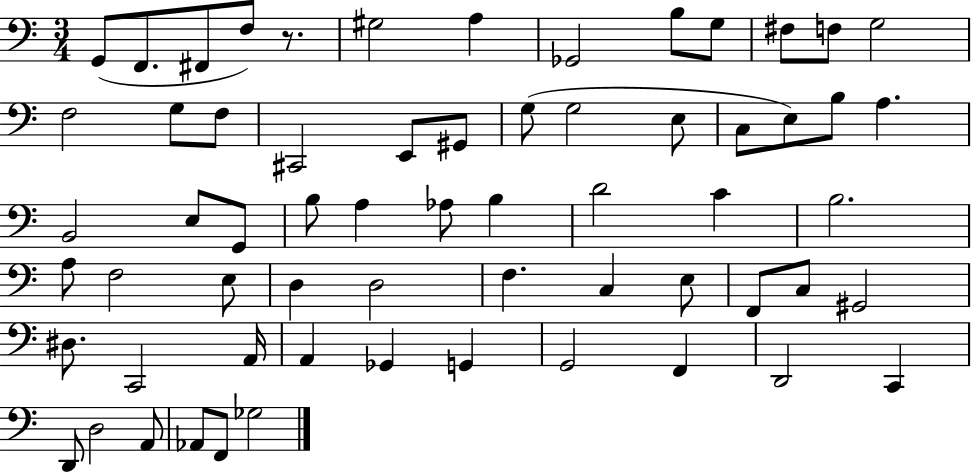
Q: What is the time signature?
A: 3/4